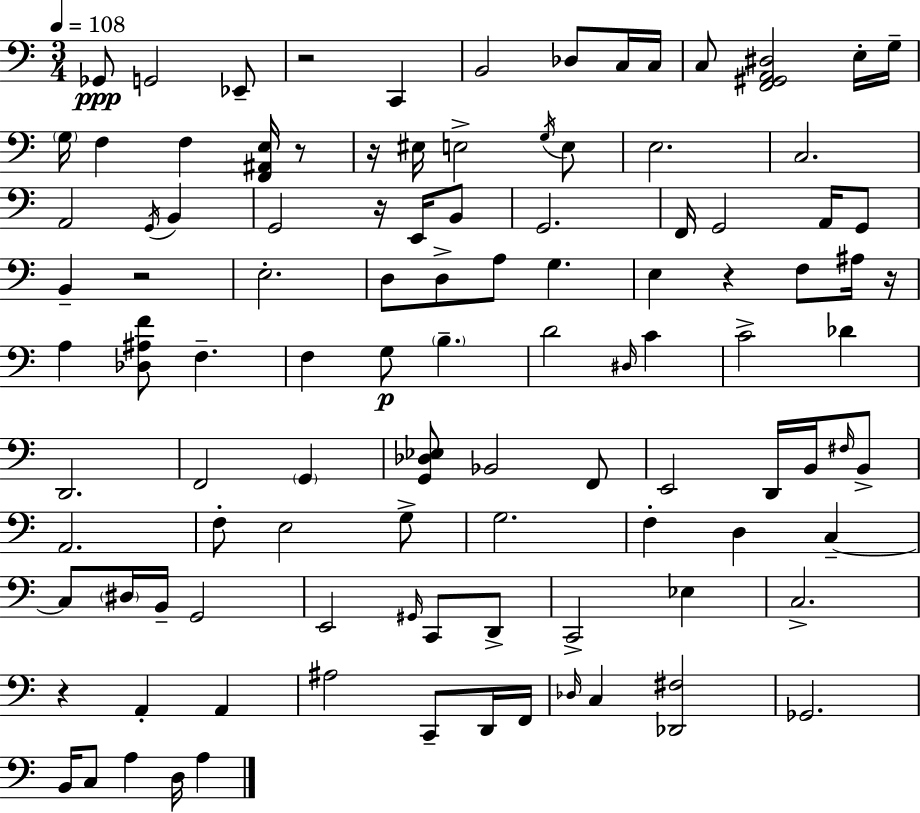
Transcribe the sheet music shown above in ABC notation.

X:1
T:
M:3/4
L:1/8
Q:1/4=108
K:Am clef=bass
!ppp!_G,, =G,,4 !tenuto!_E,, | z4 C,,2 | B,,4 _D, C,/2 C,/2 | C, [F,,^G,,A,,^D,]4 .E,/2 !tenuto!=G,/2 |
G,/2 F,2 F,2 [F,,^A,,E,]/2 z | z/2 ^E,/2 !accent!=E,4 {/G,/2} =E, | E,6 | C,6 |
A,,4 {/G,,/2} B,,2 | G,,4 z/2 E,,/2 B,, | G,,6 | F,,/2 G,,4 A,,/2 G,, |
!tenuto!B,,2 z4 | .E,6 | D, !accent!D, A, G,3 | E,2 z2 F, ^A,/2 z/2 |
A,2 [_D,^A,F] !tenuto!F,3 | F,2 !p!G, !tenuto!B,3 | D4 {^D,/2} C2 | !accent!C4 _D2 |
D,,6 | F,,4 G,,2 | [G,,_D,_E,] _B,,4 F,, | E,,4 D,,/2 B,,/2 {^F,/2} !accent!B,, |
A,,6 | .F, E,4 !accent!G, | G,6 | .F,2 D,2 !tenuto!C,2- |
C, ^D,/2 !tenuto!B,,/2 G,,4 | E,,4 {^G,,/2} C,, !accent!D,, | !accent!C,,4 _E,2 | !accent!C,6 |
z2 .A,,2 A,,2 | ^A,4 !tenuto!C,, D,,/2 F,,/2 | {_D,/2} C,2 [_D,,^F,]4 | _G,,6 |
B,,/2 C, A,2 D,/2 A,2 |]